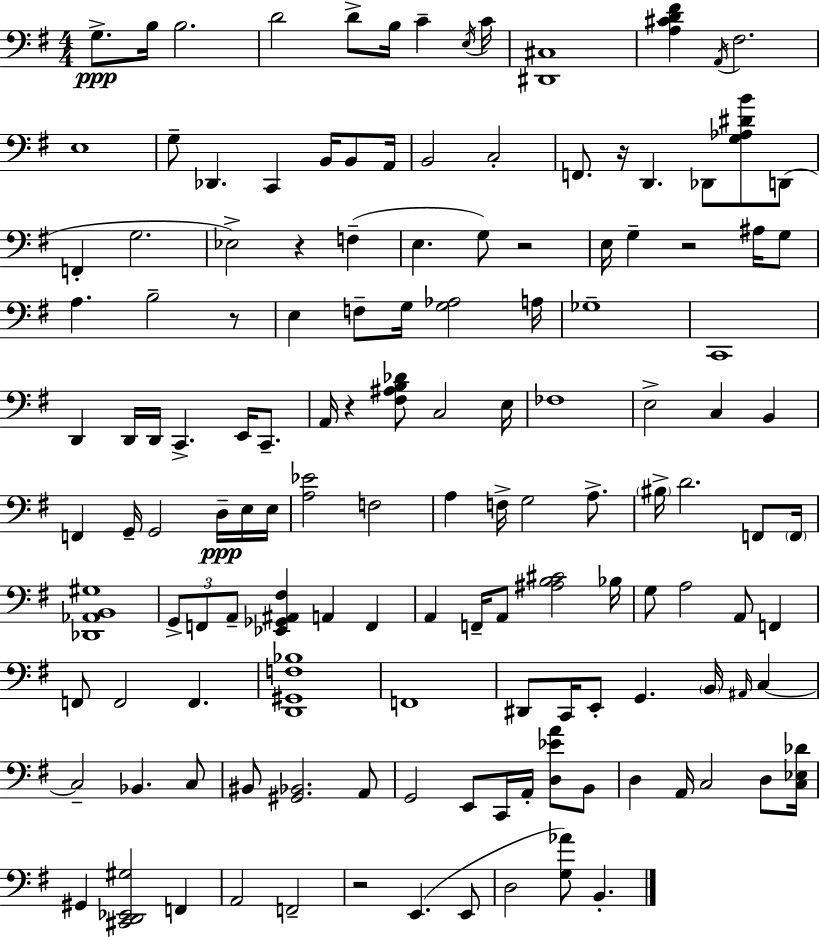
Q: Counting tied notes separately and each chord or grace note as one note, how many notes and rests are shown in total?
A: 138